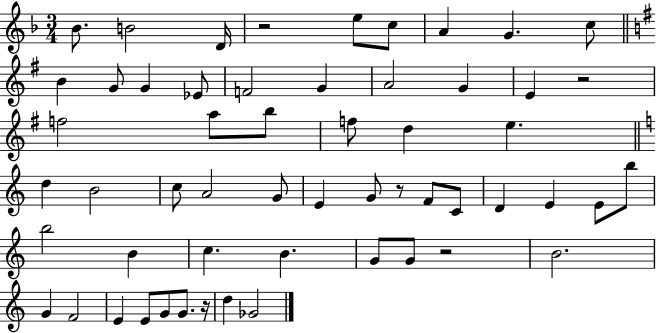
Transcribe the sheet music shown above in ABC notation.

X:1
T:
M:3/4
L:1/8
K:F
B3/2 =B4 D/2 | z4 e c | A2 G3 c ||
K:G
B2 G G2 _E | =F4 G2 | A4 G2 | E2 z4 |
=f4 a b | =f d2 e3 ||
K:C
d2 B4 | c A4 G | E2 G z F C | D2 E2 E b |
b4 B2 | c3 B3 | G G z4 | B6 |
G2 F4 | E2 E G G3/2 z/2 | d2 _G4 |]